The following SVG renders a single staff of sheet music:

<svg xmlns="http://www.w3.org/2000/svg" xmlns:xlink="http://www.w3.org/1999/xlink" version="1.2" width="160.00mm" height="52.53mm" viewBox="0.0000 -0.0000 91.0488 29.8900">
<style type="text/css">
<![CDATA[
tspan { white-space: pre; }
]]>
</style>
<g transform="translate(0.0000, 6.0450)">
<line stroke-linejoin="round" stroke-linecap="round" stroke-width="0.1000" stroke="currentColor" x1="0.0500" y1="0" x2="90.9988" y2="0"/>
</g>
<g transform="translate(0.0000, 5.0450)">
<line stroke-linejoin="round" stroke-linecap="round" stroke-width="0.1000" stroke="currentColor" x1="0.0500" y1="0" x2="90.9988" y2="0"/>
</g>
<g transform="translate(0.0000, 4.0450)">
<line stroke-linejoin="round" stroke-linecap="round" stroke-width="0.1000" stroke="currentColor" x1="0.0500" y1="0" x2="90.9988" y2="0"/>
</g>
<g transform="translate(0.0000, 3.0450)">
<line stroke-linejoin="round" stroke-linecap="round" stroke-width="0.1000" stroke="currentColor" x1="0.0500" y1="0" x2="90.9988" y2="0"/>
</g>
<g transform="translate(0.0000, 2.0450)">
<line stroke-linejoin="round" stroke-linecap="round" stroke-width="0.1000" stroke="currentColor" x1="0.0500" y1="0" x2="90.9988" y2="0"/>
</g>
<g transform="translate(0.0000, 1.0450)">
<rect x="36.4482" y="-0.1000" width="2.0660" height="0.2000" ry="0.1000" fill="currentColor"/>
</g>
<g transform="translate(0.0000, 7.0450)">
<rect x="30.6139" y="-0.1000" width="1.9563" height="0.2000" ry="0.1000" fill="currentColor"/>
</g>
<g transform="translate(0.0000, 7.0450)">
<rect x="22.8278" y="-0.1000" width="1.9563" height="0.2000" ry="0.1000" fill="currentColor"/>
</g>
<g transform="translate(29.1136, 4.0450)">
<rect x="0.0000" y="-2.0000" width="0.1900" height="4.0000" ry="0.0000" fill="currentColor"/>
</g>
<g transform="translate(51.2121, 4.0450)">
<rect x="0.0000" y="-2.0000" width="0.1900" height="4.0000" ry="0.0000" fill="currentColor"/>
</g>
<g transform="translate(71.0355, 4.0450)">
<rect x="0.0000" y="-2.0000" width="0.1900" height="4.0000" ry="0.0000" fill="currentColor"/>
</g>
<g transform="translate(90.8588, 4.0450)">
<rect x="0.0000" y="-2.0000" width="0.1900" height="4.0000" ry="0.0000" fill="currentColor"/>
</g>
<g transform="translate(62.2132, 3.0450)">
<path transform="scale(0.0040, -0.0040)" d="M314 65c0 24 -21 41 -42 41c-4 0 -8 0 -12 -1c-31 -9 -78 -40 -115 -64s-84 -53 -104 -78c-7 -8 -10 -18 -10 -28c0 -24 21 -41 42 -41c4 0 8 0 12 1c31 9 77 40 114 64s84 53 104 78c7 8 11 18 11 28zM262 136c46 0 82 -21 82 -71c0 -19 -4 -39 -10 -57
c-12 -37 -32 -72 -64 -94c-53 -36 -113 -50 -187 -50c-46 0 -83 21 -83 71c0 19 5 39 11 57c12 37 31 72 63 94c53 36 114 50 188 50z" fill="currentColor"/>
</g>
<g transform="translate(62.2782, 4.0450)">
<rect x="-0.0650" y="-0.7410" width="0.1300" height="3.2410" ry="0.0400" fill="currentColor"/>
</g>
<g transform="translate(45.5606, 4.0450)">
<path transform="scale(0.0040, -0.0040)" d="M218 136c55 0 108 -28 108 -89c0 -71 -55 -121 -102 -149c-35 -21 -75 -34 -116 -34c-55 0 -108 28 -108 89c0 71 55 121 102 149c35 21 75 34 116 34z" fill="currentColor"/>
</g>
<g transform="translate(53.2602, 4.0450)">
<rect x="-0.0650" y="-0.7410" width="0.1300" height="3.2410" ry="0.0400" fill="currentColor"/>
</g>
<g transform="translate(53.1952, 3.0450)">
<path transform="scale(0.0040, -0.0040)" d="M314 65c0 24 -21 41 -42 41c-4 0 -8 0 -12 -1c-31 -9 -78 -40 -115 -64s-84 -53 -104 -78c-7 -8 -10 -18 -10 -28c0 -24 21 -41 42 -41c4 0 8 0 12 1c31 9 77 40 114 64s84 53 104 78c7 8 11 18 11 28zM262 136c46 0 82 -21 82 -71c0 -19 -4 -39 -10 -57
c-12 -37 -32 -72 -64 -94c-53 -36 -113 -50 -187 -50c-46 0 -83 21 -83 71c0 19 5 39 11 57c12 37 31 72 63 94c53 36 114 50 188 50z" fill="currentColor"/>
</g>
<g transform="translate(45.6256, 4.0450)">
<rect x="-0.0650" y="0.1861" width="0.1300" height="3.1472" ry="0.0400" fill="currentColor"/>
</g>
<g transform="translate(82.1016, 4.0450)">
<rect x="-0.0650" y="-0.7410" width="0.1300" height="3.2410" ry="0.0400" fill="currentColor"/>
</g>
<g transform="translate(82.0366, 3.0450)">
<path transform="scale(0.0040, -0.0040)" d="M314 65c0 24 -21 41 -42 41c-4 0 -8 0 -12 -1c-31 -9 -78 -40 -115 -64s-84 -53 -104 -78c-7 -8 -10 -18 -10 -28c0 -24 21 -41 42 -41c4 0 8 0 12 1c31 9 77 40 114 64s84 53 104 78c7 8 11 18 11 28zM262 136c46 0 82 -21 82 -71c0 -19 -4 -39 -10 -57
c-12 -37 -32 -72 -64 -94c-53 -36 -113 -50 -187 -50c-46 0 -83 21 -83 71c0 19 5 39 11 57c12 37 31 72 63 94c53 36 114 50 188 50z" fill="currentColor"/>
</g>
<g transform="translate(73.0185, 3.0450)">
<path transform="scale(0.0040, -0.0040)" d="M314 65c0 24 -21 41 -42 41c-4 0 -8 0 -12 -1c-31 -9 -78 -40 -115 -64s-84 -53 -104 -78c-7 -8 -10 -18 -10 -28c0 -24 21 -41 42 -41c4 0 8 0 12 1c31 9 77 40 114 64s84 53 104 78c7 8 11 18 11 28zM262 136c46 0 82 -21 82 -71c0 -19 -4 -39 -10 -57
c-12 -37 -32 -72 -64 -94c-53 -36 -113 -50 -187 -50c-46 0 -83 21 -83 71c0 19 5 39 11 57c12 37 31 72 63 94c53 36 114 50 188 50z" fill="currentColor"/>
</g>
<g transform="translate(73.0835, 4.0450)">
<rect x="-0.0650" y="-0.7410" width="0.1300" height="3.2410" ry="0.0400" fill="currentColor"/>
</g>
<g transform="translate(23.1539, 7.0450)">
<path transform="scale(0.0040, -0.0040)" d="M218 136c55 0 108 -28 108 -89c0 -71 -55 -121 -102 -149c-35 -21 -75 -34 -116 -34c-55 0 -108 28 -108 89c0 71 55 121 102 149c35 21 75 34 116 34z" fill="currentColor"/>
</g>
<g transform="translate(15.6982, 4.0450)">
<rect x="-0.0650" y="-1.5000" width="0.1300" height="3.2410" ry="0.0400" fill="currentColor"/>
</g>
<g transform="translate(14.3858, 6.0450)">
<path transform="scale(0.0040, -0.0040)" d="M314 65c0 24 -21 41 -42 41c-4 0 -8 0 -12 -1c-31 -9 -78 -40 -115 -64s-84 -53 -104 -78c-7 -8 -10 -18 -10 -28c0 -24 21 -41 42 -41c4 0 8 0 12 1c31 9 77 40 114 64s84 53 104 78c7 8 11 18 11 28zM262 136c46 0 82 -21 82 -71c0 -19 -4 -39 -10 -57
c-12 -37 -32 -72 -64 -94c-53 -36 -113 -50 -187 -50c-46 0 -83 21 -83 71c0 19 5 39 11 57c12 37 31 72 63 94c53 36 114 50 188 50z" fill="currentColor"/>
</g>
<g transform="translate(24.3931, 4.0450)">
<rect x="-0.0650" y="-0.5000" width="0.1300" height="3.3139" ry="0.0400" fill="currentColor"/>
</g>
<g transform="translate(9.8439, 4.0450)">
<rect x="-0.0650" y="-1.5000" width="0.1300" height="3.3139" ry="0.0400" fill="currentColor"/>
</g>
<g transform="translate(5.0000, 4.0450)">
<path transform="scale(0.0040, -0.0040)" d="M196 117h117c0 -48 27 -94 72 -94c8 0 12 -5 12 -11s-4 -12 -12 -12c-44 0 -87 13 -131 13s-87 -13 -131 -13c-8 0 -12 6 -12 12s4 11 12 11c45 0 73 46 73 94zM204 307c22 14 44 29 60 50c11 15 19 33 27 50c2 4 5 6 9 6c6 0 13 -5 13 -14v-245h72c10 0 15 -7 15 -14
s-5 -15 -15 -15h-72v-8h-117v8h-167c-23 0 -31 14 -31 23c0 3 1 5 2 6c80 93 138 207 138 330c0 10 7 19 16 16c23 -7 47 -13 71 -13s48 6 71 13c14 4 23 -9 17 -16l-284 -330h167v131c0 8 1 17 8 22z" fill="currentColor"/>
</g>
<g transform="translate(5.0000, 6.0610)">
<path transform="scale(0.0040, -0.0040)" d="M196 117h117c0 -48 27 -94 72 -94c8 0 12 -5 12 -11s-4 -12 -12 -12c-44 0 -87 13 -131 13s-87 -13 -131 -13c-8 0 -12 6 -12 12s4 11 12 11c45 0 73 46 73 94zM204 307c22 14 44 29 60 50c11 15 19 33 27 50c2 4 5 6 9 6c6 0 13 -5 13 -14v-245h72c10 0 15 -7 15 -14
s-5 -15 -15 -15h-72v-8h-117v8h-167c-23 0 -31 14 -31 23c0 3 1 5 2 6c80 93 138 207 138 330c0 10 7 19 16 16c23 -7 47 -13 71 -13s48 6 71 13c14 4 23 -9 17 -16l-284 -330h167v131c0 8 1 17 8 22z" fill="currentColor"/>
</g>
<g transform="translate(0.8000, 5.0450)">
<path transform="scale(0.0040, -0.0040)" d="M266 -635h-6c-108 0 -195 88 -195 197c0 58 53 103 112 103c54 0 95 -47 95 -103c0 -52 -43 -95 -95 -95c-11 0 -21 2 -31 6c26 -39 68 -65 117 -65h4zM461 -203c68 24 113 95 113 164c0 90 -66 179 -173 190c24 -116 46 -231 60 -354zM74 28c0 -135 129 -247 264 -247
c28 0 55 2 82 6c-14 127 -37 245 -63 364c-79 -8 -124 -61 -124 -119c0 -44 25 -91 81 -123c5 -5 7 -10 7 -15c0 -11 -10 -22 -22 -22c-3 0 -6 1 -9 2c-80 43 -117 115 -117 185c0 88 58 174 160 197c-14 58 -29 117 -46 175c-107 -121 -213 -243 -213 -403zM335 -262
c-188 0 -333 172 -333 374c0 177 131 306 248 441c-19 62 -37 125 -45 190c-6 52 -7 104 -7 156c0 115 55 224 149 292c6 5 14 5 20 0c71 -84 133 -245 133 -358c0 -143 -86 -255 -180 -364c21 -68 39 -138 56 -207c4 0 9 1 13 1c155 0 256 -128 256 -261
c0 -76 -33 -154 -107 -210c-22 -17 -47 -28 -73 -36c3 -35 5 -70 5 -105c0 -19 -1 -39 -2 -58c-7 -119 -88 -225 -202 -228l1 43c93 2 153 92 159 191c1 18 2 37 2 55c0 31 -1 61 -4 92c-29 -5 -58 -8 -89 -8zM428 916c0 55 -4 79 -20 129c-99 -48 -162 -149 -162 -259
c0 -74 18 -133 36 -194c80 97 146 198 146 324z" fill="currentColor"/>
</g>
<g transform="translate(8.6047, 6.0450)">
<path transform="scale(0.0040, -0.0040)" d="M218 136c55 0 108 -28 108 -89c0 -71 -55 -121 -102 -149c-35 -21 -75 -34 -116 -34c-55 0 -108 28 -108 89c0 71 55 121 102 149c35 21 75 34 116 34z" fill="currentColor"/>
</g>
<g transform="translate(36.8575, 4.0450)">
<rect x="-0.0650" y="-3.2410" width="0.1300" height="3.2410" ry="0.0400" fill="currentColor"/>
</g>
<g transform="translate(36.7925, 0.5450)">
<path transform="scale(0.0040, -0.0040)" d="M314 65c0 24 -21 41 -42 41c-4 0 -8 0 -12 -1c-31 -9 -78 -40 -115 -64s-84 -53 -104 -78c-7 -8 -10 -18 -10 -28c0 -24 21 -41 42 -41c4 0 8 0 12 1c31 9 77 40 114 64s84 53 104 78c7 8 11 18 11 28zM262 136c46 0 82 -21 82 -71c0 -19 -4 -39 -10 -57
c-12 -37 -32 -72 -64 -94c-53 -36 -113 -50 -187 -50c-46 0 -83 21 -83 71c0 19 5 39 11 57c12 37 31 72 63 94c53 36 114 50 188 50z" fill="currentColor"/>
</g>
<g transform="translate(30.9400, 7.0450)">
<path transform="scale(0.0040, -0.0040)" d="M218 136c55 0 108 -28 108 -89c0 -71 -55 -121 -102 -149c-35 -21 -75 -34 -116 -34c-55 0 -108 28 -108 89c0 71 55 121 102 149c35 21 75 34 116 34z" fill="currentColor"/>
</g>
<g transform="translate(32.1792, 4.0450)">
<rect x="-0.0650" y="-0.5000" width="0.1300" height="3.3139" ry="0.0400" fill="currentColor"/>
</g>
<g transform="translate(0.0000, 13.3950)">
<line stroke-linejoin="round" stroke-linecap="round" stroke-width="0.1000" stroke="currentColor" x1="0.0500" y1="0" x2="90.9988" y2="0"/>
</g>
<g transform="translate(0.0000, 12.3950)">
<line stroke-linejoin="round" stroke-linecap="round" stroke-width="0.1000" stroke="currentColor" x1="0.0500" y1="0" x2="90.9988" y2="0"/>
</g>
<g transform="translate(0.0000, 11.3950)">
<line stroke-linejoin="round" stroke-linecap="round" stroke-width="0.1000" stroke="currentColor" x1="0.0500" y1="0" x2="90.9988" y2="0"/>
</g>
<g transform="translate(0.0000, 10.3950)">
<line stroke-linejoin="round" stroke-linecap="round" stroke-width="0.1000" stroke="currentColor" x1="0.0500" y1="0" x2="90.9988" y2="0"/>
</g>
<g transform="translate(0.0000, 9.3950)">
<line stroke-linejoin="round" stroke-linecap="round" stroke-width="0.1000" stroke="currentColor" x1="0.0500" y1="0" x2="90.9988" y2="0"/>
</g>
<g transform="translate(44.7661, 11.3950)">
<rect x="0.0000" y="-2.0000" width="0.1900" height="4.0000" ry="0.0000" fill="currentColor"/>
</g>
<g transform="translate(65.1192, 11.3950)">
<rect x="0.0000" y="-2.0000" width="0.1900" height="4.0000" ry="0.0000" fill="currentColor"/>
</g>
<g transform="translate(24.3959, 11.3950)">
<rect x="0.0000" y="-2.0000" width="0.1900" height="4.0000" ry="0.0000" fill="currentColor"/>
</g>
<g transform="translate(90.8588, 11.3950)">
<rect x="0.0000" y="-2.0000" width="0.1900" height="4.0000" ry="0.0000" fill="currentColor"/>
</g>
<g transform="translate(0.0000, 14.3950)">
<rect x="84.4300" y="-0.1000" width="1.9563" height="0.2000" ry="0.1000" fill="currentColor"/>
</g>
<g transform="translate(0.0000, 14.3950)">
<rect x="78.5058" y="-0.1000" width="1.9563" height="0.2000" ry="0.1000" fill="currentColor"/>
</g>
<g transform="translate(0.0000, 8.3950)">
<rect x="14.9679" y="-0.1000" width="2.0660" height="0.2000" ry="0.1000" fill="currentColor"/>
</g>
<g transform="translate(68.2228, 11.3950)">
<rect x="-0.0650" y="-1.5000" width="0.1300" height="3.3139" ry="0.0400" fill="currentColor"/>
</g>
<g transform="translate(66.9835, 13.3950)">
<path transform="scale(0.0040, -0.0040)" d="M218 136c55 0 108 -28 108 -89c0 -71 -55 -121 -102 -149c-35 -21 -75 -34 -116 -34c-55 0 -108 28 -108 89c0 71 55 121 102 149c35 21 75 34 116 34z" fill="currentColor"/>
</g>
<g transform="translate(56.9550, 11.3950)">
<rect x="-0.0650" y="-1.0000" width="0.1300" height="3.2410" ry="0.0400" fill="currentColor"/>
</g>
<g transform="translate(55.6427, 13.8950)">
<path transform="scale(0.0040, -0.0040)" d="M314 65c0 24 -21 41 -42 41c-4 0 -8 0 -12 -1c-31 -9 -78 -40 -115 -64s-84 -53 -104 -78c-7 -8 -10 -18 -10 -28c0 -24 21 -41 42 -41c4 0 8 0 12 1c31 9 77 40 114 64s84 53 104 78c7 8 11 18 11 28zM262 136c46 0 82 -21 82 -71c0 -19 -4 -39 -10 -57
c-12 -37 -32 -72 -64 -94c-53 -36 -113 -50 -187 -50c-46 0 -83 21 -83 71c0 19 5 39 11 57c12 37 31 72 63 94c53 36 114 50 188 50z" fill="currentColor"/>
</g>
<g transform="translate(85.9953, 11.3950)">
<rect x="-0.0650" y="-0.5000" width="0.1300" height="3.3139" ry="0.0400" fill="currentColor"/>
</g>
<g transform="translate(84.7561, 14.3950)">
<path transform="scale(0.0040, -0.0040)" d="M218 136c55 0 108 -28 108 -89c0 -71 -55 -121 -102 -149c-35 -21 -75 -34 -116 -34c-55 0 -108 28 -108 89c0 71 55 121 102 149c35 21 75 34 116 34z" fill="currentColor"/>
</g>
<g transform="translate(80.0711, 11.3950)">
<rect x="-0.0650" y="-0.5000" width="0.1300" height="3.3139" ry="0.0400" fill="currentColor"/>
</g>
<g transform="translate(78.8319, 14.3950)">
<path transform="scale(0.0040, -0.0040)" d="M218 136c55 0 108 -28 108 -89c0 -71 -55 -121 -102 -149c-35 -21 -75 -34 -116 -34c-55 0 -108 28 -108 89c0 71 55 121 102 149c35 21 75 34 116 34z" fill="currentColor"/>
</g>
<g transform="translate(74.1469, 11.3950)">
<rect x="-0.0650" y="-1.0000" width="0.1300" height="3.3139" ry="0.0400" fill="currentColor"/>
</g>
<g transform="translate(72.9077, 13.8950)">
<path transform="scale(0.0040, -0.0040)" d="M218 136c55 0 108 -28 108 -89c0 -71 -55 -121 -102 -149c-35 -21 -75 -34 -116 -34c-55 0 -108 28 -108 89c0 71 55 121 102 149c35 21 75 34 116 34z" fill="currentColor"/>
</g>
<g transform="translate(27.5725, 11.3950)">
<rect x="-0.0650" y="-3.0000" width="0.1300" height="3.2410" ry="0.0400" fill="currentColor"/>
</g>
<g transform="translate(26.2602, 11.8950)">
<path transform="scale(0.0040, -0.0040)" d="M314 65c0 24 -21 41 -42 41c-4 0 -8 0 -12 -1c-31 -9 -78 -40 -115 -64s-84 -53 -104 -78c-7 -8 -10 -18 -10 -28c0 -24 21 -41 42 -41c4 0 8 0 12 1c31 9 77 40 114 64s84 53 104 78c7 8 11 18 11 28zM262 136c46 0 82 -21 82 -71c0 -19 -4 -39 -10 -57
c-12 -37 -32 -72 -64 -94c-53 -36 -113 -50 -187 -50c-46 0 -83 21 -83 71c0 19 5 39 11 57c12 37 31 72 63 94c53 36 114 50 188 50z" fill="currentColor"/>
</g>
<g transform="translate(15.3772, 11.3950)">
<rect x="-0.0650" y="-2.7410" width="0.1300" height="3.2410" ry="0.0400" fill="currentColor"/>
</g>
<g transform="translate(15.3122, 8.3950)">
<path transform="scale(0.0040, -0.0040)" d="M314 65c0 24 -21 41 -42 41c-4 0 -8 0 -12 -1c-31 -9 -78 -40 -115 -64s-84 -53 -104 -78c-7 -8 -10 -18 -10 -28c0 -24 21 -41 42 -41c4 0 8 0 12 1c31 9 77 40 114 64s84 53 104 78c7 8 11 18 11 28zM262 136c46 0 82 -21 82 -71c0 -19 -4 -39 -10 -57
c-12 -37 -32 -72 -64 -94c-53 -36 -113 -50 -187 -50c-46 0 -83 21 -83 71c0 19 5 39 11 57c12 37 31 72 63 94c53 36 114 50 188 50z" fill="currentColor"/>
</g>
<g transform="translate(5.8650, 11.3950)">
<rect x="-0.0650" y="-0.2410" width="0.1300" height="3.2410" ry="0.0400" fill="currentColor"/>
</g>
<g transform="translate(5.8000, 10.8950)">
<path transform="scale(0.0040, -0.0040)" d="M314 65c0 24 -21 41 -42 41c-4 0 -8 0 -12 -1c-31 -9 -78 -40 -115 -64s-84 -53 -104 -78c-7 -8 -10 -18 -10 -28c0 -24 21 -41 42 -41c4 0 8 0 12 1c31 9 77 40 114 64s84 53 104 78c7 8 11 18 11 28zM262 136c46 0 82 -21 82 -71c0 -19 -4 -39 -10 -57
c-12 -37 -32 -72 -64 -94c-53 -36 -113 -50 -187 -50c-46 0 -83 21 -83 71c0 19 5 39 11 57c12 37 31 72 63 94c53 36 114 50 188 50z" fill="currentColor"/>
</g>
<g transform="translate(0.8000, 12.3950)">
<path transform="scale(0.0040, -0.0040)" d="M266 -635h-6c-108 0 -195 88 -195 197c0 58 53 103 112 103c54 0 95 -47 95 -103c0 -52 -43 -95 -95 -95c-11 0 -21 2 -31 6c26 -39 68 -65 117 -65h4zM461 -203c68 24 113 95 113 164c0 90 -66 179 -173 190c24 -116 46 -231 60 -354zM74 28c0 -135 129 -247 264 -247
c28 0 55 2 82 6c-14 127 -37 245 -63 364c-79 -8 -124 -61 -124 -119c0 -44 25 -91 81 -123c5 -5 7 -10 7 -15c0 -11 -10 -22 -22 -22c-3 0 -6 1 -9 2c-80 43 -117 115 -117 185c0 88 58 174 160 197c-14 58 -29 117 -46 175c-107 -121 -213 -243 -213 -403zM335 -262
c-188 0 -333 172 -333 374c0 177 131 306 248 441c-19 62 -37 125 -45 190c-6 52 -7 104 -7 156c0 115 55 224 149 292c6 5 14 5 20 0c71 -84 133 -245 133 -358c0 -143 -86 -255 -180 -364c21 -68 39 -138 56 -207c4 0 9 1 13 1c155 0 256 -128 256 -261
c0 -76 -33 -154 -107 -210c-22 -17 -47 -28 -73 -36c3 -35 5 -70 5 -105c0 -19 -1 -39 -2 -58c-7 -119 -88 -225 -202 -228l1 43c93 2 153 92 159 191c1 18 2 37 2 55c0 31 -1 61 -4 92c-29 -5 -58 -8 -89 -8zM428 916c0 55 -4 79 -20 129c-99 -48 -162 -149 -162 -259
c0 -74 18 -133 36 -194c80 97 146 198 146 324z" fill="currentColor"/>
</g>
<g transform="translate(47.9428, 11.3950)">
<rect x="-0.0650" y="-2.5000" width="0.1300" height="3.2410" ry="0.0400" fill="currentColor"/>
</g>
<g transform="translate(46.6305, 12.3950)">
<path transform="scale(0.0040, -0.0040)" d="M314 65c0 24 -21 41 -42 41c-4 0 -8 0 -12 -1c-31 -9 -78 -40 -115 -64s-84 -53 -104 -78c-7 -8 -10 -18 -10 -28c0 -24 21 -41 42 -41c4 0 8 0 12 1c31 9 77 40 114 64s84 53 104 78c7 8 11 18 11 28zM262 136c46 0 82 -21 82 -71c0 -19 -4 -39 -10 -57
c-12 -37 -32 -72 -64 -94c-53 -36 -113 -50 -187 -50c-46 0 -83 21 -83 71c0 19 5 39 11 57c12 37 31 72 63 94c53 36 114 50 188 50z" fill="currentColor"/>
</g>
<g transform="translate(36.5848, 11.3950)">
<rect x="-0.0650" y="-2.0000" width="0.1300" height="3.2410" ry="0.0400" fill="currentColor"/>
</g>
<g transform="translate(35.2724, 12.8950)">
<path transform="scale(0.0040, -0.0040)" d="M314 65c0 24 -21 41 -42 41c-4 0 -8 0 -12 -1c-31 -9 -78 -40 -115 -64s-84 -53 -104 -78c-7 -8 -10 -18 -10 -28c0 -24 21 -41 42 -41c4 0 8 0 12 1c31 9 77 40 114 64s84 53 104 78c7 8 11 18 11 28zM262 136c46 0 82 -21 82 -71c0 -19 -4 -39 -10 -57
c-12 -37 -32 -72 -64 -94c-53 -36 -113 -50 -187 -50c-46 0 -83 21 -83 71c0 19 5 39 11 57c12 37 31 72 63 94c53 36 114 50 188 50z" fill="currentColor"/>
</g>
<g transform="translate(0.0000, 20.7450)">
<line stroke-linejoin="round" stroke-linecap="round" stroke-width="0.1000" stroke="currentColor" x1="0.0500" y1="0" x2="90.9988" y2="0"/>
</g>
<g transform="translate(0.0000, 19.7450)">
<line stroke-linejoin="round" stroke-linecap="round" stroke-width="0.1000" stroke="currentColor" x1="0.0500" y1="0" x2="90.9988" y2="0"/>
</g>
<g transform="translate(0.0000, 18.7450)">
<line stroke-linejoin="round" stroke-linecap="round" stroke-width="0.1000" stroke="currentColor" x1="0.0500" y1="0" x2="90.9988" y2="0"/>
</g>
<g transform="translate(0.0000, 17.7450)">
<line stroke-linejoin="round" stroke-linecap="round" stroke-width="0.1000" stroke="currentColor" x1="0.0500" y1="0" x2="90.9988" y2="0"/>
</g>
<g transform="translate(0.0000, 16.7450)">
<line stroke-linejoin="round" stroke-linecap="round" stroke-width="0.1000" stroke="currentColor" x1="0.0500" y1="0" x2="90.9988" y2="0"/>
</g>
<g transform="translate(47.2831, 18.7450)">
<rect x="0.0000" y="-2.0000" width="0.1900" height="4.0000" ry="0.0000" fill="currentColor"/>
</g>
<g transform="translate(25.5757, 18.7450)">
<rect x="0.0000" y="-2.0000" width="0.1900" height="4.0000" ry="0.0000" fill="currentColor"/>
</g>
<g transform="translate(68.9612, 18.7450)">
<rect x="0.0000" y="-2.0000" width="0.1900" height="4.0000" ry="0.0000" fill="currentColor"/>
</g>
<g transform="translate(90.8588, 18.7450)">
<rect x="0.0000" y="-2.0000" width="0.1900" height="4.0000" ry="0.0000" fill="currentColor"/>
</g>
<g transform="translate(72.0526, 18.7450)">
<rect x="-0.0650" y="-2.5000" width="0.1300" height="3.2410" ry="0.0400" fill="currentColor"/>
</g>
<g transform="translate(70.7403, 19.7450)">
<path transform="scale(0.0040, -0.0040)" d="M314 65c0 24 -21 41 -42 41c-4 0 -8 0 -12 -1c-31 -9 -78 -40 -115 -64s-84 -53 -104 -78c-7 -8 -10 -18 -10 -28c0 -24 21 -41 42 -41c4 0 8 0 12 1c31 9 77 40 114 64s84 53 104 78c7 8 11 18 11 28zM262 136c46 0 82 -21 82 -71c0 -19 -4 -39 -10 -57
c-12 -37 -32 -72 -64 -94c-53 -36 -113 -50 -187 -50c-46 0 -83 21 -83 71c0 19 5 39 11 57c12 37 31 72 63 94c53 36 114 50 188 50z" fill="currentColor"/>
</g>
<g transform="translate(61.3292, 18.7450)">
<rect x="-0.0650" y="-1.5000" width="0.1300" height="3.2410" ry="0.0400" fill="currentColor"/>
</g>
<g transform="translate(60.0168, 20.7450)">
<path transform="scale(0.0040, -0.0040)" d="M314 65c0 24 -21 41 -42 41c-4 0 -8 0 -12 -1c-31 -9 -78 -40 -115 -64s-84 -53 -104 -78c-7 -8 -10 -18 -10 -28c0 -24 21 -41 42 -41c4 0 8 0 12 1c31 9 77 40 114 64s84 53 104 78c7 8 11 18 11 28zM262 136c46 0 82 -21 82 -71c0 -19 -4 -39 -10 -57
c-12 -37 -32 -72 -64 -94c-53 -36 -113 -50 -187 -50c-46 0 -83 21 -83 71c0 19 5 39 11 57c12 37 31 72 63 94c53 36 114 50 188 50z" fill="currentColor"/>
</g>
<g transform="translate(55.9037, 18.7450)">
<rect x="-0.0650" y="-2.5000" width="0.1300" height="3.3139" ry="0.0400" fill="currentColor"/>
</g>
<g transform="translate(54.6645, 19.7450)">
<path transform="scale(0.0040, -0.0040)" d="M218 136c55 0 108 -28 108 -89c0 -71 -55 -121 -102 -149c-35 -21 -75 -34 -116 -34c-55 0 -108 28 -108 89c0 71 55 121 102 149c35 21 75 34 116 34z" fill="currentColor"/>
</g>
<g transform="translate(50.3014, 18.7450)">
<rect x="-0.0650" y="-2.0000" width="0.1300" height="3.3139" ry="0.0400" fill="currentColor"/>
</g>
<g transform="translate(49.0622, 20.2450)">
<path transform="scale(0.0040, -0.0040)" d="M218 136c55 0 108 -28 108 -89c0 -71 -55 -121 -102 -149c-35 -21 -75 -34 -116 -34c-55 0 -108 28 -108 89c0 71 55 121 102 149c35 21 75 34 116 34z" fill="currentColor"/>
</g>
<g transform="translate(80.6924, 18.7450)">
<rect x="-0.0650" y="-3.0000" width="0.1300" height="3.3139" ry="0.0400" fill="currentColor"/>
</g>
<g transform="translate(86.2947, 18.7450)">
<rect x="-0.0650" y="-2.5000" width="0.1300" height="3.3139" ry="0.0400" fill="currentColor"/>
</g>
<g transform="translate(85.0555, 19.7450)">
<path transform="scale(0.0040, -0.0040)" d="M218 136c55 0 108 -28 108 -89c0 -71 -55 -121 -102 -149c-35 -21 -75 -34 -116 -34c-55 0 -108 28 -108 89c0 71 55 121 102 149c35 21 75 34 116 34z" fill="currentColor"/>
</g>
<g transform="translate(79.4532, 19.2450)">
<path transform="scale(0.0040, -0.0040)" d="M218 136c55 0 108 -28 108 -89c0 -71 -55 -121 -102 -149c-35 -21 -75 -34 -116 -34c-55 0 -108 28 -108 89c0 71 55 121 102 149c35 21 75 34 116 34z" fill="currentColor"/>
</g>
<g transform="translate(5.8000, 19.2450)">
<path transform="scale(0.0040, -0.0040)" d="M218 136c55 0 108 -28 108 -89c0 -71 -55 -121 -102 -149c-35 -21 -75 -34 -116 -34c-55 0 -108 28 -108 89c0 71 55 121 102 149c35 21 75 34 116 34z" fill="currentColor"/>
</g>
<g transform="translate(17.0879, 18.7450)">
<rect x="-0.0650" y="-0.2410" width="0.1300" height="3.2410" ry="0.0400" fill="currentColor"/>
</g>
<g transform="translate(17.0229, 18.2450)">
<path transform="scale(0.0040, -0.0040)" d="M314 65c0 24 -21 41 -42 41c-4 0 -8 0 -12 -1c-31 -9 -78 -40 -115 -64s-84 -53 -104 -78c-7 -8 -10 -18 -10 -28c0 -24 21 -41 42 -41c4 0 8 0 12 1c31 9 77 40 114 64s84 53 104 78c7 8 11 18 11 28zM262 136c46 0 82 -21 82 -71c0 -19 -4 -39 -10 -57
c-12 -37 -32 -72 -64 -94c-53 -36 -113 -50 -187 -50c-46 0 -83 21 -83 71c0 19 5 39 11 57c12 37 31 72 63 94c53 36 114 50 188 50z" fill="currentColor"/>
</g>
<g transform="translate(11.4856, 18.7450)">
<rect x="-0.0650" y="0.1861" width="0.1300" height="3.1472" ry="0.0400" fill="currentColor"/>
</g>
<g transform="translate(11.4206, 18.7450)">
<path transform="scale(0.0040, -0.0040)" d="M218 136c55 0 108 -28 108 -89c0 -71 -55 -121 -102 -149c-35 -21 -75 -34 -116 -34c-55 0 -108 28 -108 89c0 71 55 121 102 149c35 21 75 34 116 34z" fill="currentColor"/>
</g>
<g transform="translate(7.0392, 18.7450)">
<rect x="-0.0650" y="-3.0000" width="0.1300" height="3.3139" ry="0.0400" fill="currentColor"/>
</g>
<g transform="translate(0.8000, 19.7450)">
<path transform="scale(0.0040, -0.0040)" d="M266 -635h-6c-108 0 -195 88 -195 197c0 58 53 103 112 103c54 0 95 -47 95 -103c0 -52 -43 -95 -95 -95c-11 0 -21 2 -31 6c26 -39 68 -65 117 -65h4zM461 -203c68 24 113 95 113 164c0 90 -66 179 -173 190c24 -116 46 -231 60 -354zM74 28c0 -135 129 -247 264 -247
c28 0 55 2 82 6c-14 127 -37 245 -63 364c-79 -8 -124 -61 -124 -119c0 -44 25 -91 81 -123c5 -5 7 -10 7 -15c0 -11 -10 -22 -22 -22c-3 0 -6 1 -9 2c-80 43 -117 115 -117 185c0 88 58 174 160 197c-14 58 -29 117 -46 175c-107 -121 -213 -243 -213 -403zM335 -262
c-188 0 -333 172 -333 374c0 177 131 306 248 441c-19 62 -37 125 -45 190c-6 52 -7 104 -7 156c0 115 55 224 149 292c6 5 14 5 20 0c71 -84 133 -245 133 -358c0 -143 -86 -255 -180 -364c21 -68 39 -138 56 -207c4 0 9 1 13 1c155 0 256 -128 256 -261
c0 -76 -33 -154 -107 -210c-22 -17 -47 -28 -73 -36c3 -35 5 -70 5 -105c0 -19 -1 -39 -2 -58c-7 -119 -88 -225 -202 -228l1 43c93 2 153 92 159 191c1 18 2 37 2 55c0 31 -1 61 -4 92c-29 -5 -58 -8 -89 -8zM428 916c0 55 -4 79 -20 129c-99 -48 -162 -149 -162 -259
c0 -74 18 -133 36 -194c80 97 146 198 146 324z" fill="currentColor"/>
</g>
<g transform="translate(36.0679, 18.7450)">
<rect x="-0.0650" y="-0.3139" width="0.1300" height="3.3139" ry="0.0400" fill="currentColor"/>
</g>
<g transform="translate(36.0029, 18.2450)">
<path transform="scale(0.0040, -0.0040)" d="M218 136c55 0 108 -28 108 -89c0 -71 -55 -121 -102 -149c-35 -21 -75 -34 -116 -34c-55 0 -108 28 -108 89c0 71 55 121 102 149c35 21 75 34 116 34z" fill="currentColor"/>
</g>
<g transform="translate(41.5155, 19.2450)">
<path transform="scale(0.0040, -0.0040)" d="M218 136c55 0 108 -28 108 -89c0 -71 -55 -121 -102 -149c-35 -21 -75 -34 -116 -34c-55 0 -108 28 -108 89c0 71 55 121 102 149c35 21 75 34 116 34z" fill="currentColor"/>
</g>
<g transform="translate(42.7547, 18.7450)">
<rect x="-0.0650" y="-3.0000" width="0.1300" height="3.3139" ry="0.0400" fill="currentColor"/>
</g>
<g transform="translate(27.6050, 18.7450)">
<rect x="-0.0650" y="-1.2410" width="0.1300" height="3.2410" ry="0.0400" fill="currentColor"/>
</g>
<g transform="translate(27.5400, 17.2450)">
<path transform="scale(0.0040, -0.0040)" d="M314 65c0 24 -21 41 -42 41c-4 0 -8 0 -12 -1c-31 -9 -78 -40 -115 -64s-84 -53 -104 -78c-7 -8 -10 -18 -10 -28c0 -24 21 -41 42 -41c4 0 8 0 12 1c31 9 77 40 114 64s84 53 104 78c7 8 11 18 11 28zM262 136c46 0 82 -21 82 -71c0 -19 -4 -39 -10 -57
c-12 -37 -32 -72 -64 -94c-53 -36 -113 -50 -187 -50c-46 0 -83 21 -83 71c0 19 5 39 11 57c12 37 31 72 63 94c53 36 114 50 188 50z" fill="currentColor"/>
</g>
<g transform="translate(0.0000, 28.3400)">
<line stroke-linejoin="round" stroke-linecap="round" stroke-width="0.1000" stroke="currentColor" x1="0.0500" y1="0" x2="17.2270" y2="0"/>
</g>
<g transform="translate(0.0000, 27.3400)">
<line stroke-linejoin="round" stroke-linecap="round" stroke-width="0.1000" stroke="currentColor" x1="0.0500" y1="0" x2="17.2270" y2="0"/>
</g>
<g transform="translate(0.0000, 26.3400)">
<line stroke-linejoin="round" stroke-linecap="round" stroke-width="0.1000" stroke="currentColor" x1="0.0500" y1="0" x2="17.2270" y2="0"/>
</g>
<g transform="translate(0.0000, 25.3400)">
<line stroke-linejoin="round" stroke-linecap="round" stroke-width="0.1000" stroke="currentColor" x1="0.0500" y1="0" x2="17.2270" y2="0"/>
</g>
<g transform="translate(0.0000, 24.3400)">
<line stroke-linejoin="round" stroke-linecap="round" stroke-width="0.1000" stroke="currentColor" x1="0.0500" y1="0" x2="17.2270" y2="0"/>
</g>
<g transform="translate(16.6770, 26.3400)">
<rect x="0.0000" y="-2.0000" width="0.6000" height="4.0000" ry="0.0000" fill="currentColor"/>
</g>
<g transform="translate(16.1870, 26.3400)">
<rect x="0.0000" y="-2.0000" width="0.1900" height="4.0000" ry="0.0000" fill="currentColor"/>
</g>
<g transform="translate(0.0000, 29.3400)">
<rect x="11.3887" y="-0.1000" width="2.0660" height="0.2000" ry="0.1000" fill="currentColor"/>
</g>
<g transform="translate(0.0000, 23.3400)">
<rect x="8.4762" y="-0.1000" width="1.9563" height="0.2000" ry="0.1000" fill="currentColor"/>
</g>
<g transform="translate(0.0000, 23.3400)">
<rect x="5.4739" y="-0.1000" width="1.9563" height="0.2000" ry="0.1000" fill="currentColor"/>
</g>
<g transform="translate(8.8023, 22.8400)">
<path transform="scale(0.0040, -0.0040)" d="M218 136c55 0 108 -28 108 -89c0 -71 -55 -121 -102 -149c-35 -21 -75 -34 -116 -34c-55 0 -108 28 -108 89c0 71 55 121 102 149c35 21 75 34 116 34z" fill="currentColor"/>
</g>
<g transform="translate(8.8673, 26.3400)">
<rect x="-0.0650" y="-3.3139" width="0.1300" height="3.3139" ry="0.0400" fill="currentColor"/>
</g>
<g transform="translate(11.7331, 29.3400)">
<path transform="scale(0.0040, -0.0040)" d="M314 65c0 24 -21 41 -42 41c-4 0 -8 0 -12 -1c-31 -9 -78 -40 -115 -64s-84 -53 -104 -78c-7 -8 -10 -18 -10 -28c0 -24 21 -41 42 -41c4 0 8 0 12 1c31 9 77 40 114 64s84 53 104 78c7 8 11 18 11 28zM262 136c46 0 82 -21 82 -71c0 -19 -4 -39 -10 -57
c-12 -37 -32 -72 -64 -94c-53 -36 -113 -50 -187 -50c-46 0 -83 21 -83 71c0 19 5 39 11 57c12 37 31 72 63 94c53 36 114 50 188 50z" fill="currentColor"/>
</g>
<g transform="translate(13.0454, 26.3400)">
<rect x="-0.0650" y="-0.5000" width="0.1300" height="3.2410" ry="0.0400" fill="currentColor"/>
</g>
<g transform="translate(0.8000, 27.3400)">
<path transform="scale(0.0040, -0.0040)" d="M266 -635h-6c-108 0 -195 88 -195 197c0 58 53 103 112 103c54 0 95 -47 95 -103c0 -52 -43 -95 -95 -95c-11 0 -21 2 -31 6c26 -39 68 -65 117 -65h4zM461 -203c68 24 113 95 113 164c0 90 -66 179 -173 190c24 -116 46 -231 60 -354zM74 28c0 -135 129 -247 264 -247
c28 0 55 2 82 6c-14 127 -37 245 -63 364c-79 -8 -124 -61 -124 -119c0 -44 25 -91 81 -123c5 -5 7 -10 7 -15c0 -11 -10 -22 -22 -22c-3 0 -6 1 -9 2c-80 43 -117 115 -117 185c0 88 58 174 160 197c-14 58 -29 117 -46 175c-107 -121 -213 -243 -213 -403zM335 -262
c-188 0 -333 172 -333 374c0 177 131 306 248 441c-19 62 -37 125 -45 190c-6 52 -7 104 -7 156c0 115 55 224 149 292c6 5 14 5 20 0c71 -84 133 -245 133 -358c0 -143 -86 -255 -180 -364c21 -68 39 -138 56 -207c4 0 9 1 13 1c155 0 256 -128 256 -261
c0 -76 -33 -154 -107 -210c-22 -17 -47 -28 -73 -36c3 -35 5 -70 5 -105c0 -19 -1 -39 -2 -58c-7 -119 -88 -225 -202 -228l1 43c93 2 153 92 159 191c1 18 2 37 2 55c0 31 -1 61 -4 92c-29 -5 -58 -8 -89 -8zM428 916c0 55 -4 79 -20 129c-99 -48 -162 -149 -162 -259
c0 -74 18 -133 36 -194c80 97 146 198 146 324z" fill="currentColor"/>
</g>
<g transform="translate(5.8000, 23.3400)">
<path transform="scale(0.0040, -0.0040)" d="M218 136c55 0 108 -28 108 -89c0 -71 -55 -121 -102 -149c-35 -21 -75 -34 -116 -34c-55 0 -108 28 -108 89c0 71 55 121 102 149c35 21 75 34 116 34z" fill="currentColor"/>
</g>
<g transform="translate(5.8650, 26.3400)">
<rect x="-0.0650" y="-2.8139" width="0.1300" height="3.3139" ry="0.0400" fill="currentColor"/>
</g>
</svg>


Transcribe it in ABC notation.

X:1
T:
M:4/4
L:1/8
K:C
E2 E4 C2 | C2 b4 B2 | d4 d4 | d4 d4 |
c4 a4 | A4 F4 | G4 D4 | E2 D2 C2 C2 |
A2 B2 c4 | e4 c2 A2 | F2 G2 E4 | G4 A2 G2 |
a2 b2 C4 |]